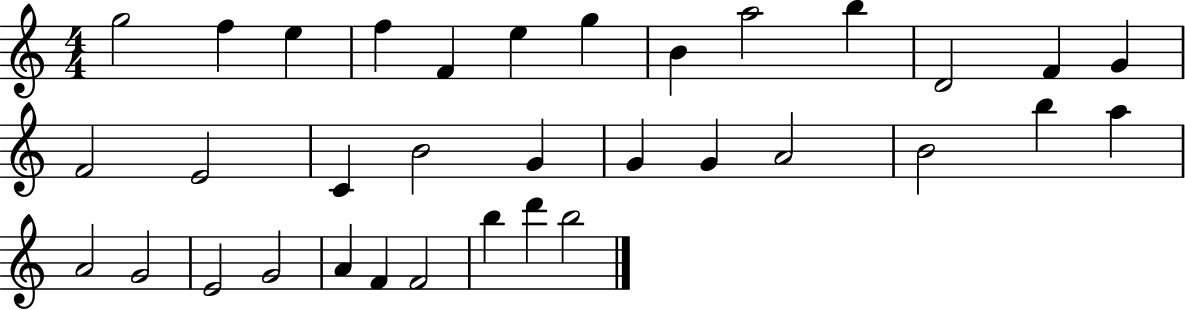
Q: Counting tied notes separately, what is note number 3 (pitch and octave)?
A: E5